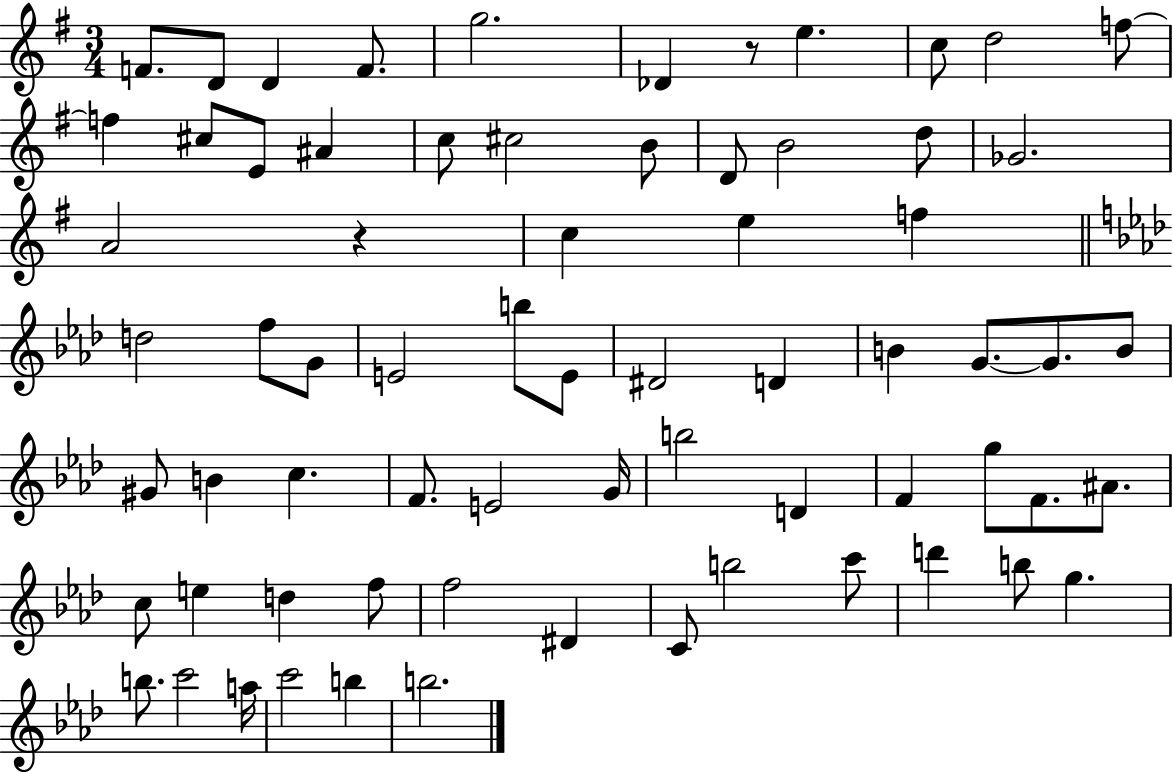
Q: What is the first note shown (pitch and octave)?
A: F4